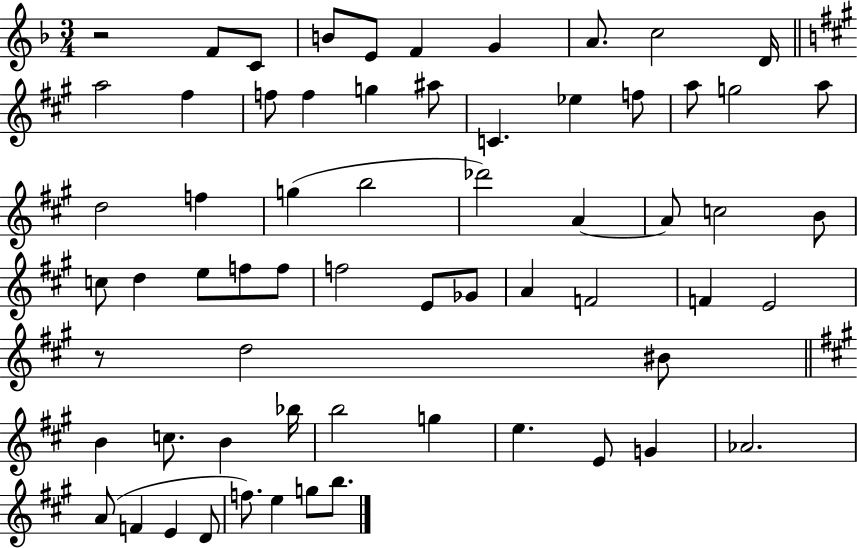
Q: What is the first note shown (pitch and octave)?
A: F4